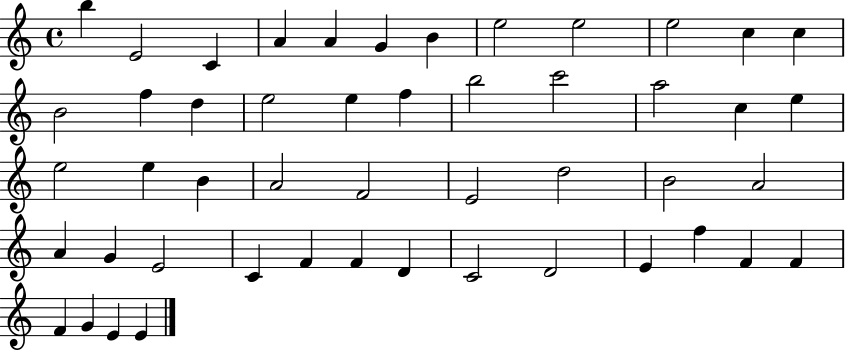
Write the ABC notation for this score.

X:1
T:
M:C
L:1/8
K:C
b2 E4 C2 | A2 A2 G2 B2 | e4 e4 | e4 c2 c2 |
B4 f2 d2 | e4 e2 f2 | b4 c'4 | a4 c2 e2 |
e4 e2 B2 | A4 F4 | E4 d4 | B4 A4 |
A2 G2 E4 | C2 F2 F2 D2 | C4 D4 | E2 f2 F2 F2 |
F2 G2 E2 E2 |]